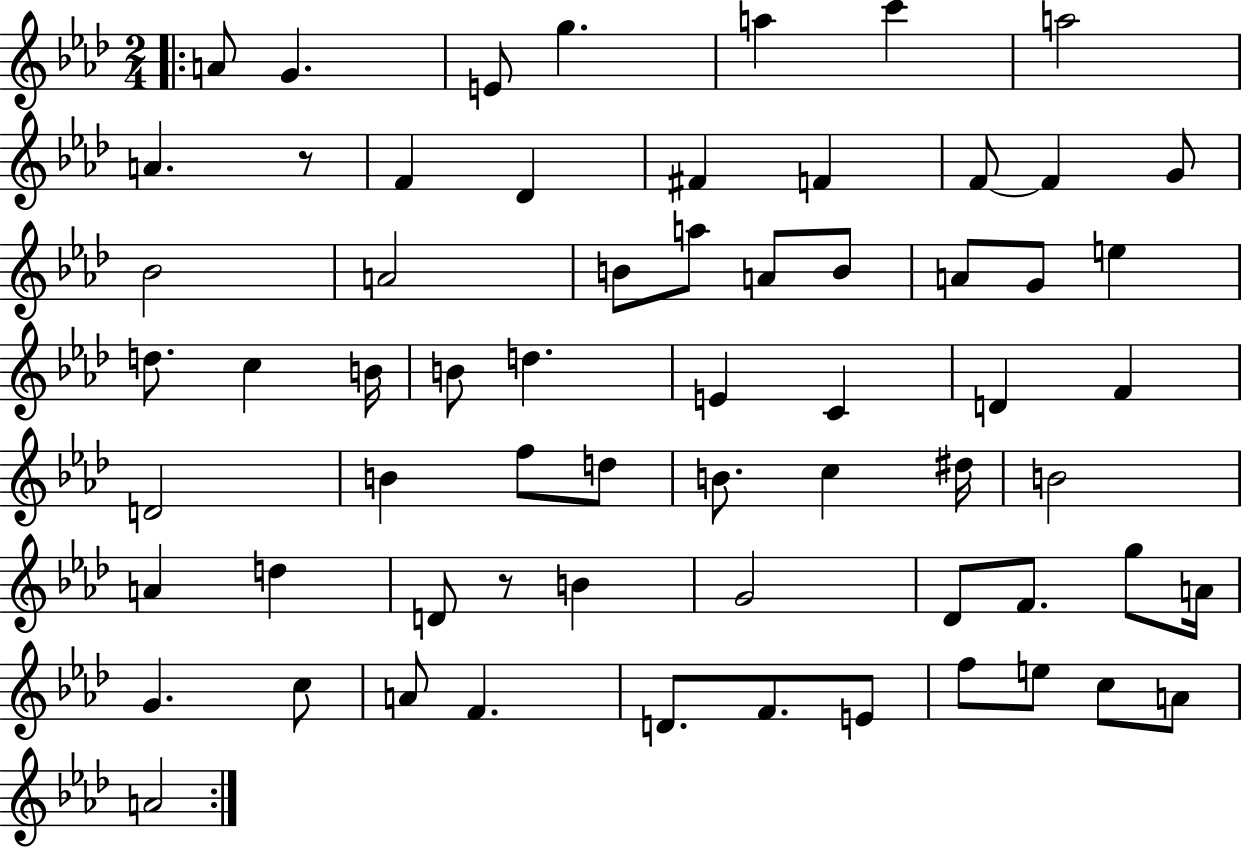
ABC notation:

X:1
T:
M:2/4
L:1/8
K:Ab
|: =A G3 | =E g3 | =a2 c'2 | =a4 |
=A3 z | F2 D2 | ^F2 =F2 | F- F2 G |
B4 | =A4 | =B =a =A =B | =A G =e2 |
=d3/2 c2 =B/2 | =B =d3 | =E2 C2 | =D2 F2 |
=D4 | =B2 f =d | =B3/2 c2 ^d/2 | =B4 |
=A2 =d2 | =D z =B2 | G4 | D F3/2 g =A/2 |
G3 c | =A F3 | =D3/2 F3/2 =E | f =e c =A |
=A4 :|